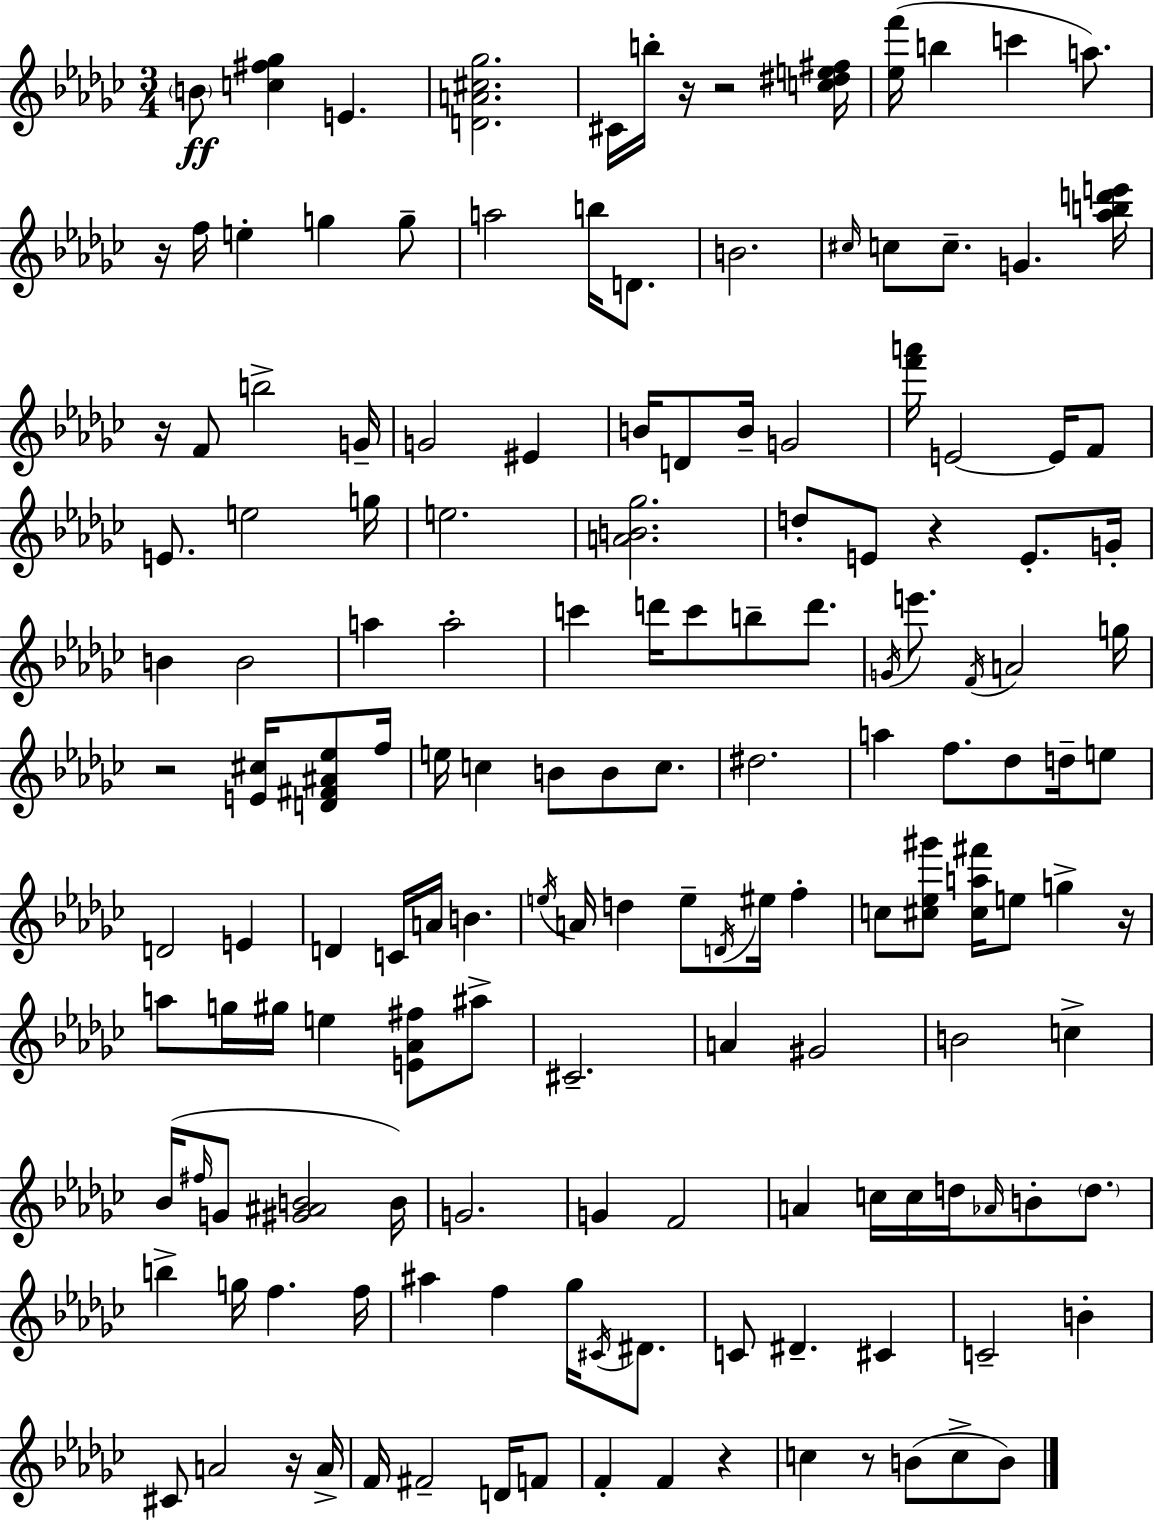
B4/e [C5,F#5,Gb5]/q E4/q. [D4,A4,C#5,Gb5]/h. C#4/s B5/s R/s R/h [C5,D#5,E5,F#5]/s [Eb5,F6]/s B5/q C6/q A5/e. R/s F5/s E5/q G5/q G5/e A5/h B5/s D4/e. B4/h. {C#5/s} C5/e C5/e. G4/q. [Ab5,B5,D6,E6]/s R/s F4/e B5/h G4/s G4/h E#4/q B4/s D4/e B4/s G4/h [F6,A6]/s E4/h E4/s F4/e E4/e. E5/h G5/s E5/h. [A4,B4,Gb5]/h. D5/e E4/e R/q E4/e. G4/s B4/q B4/h A5/q A5/h C6/q D6/s C6/e B5/e D6/e. {G4/s} E6/e. {F4/s} A4/h G5/s R/h [E4,C#5]/s [D4,F#4,A#4,Eb5]/e F5/s E5/s C5/q B4/e B4/e C5/e. D#5/h. A5/q F5/e. Db5/e D5/s E5/e D4/h E4/q D4/q C4/s A4/s B4/q. {E5/s} A4/s D5/q E5/e {D4/s} E#5/s F5/q C5/e [C#5,Eb5,G#6]/e [C#5,A5,F#6]/s E5/e G5/q R/s A5/e G5/s G#5/s E5/q [E4,Ab4,F#5]/e A#5/e C#4/h. A4/q G#4/h B4/h C5/q Bb4/s {F#5/s} G4/e [G#4,A#4,B4]/h B4/s G4/h. G4/q F4/h A4/q C5/s C5/s D5/s {Ab4/s} B4/e D5/e. B5/q G5/s F5/q. F5/s A#5/q F5/q Gb5/s {C#4/s} D#4/e. C4/e D#4/q. C#4/q C4/h B4/q C#4/e A4/h R/s A4/s F4/s F#4/h D4/s F4/e F4/q F4/q R/q C5/q R/e B4/e C5/e B4/e